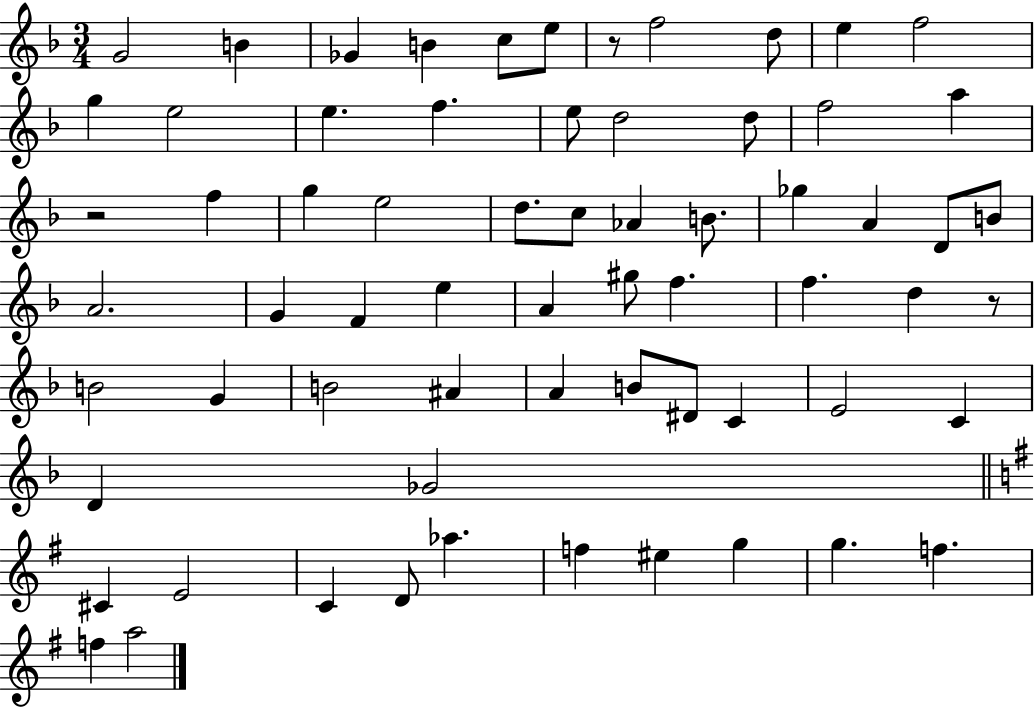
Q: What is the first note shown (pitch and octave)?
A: G4